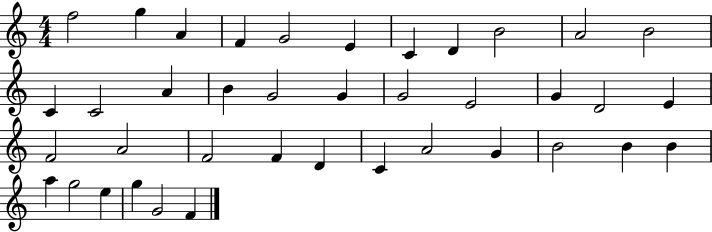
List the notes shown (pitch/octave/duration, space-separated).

F5/h G5/q A4/q F4/q G4/h E4/q C4/q D4/q B4/h A4/h B4/h C4/q C4/h A4/q B4/q G4/h G4/q G4/h E4/h G4/q D4/h E4/q F4/h A4/h F4/h F4/q D4/q C4/q A4/h G4/q B4/h B4/q B4/q A5/q G5/h E5/q G5/q G4/h F4/q